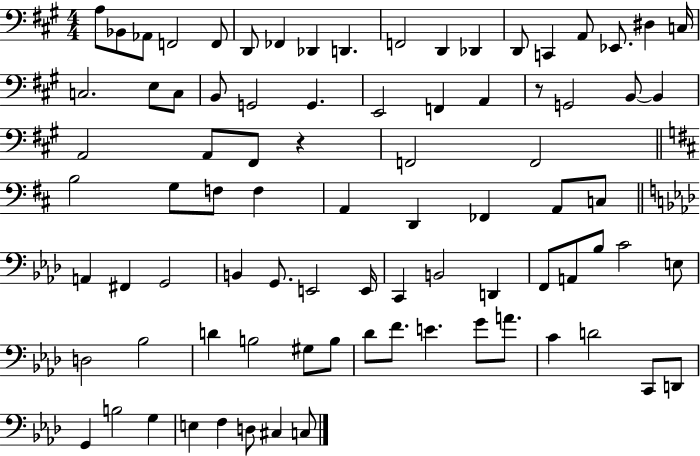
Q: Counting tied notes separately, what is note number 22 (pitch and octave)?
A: B2